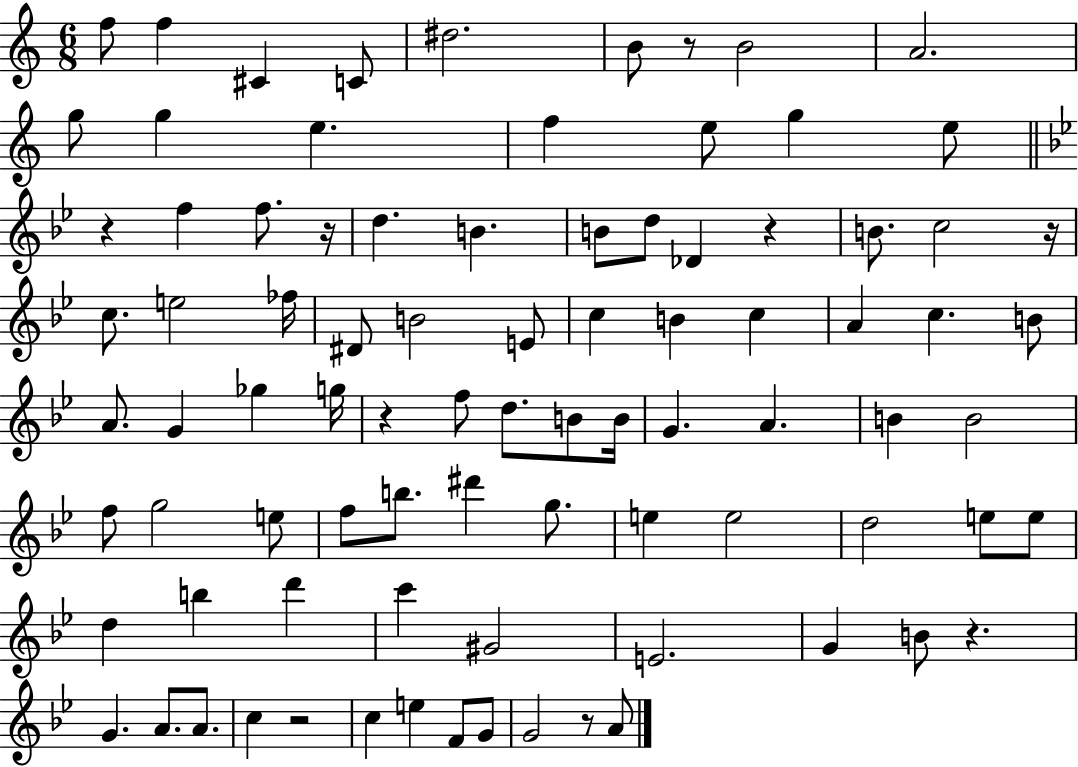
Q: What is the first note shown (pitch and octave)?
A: F5